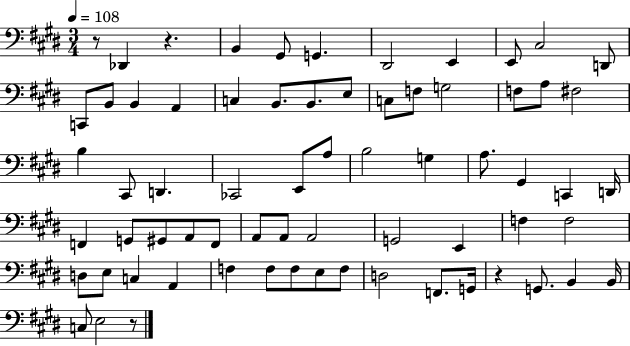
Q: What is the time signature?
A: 3/4